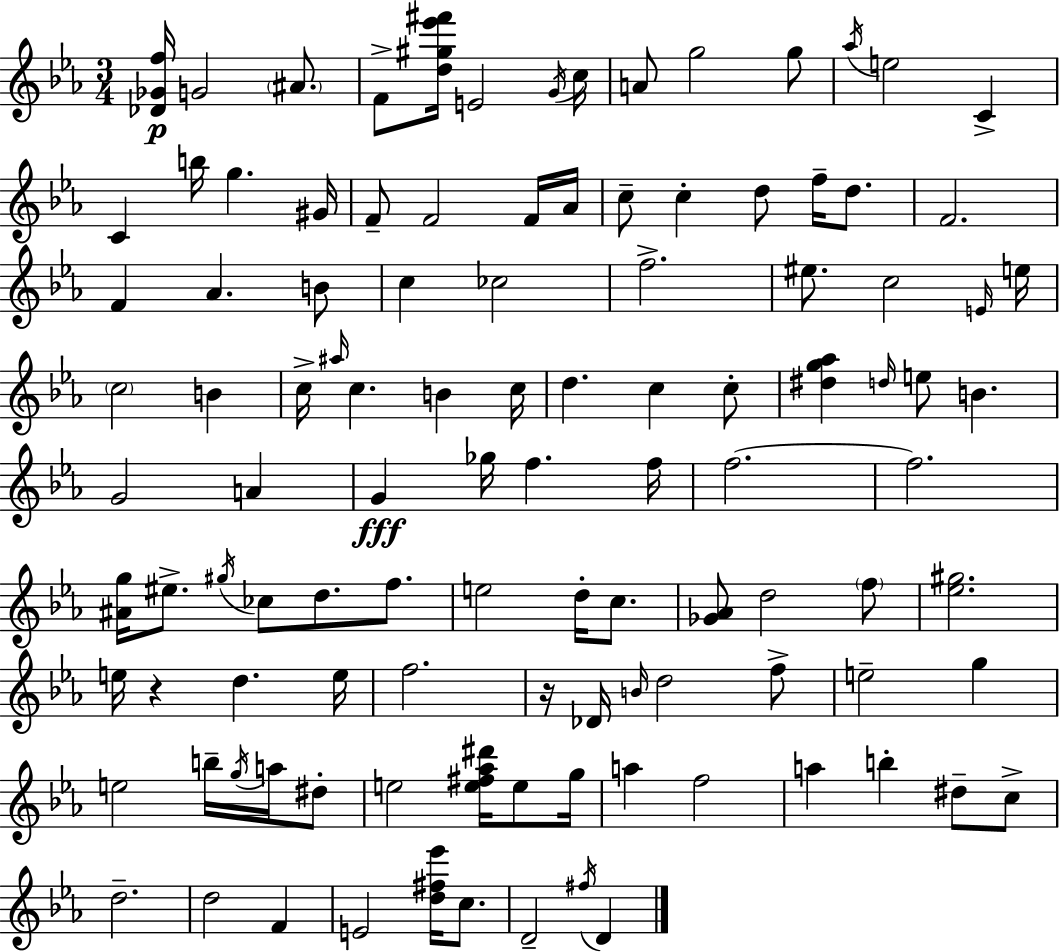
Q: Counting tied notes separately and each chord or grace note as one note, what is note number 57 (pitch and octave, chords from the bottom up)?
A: F5